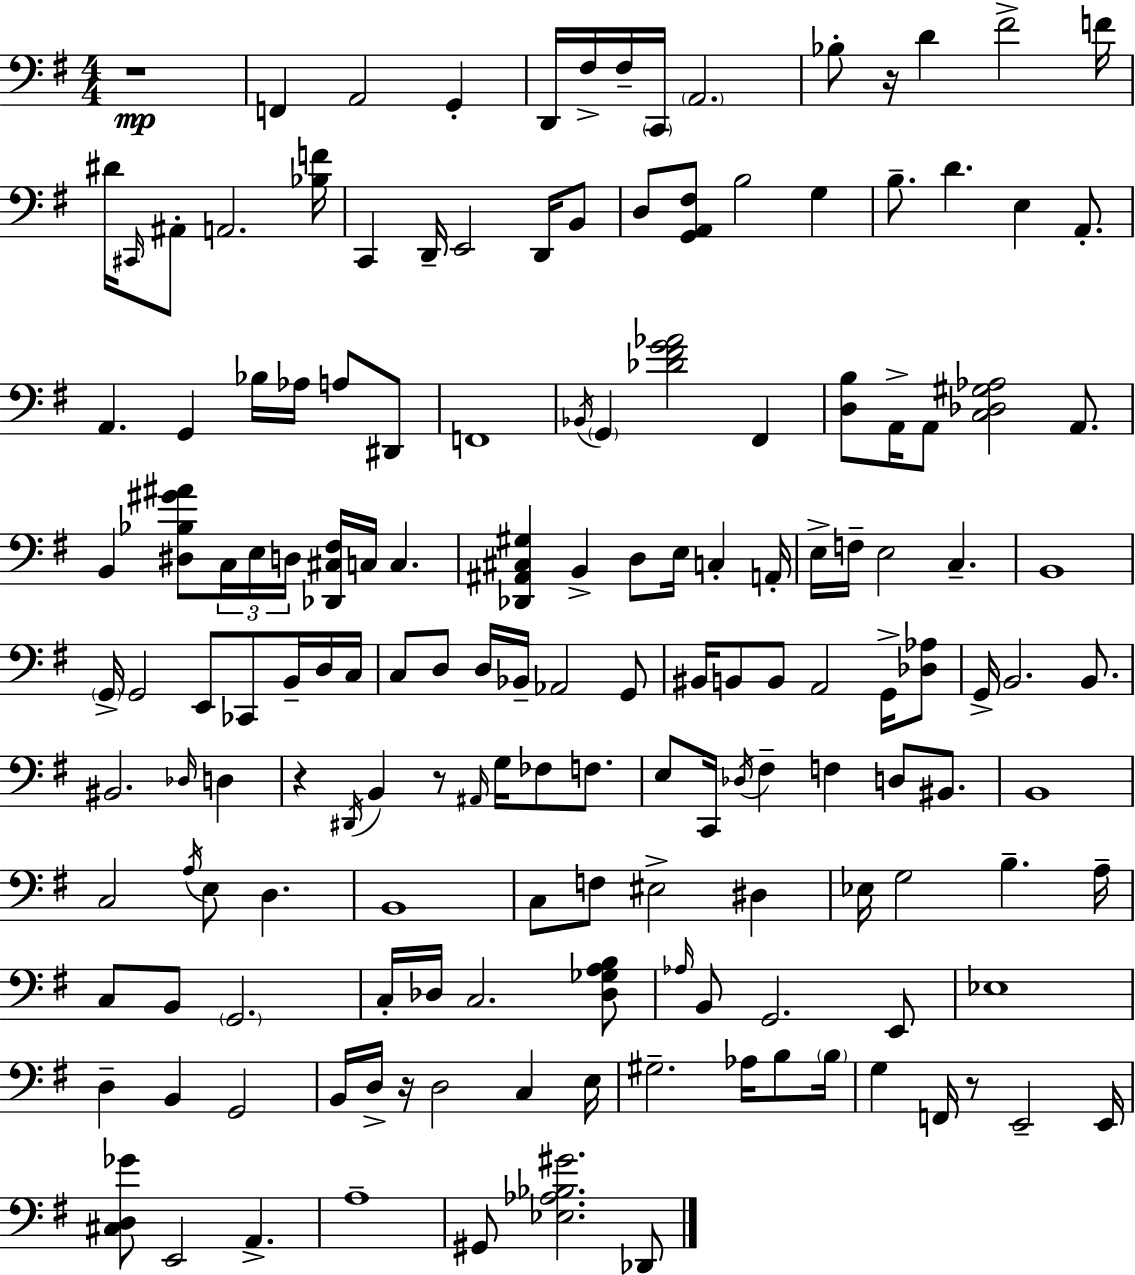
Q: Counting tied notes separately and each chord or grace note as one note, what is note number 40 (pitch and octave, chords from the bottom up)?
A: [Db4,F#4,G4,Ab4]